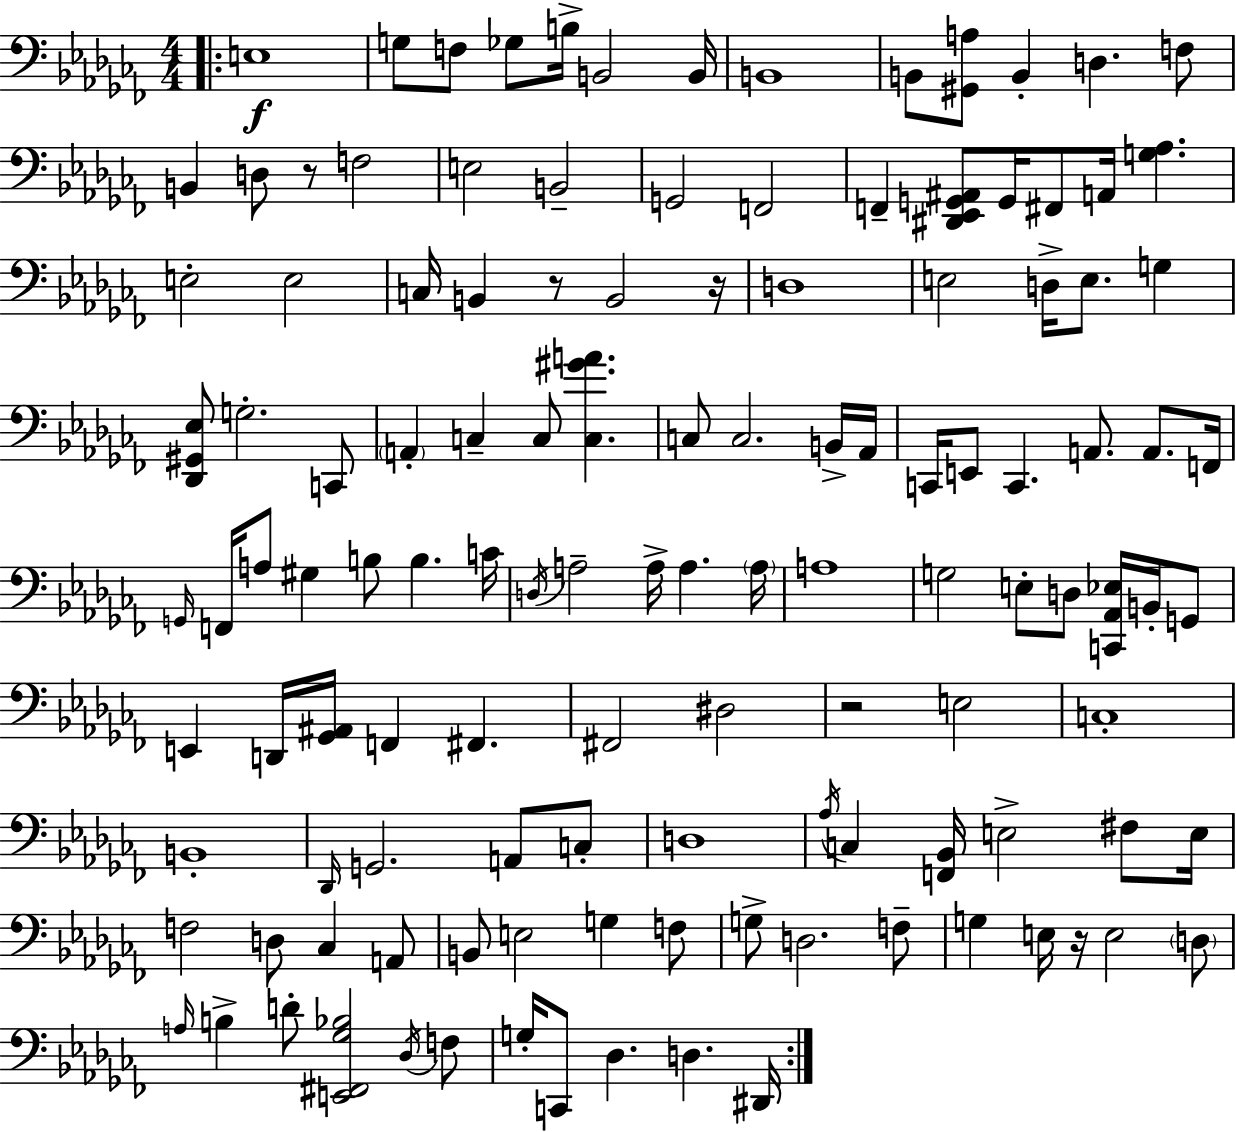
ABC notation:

X:1
T:
M:4/4
L:1/8
K:Abm clef=bass
|: !f!=E,8 | =G, =F, _G, !accent!=B,/2 =B,,4 =B,,/2 | =B,,8 | =B,, [^G,,=A,] .=B,,2 =D,3 =F, |
=B,,2 =D, z =F,4 | =E,4 !tenuto!=B,,4 | =G,,4 =F,,4 | !tenuto!=F,,2 [^D,,E,,=G,,^A,,] =G,,/2 ^F,, =A,,/2 [=G,_A,]3 |
.=E,4 =E,4 | =C,/2 =B,,2 z =B,,4 z/2 | =D,8 | =E,4 !accent!=D,/2 =E,3/2 =G,2 |
[D,,^G,,E,] .=G,6 =C,, | .=A,,2 !tenuto!=C,2 =C, [=C,^G=A]3 | =C, =C,6 !accent!=B,,/2 A,,/2 | =C,,/2 =E,, =C,,3 =A,,3/2 =A,,3/2 =F,,/2 |
{=G,,/2} =F,,/2 =A, ^G,2 =B, =B,3 =C/2 | {/=D,/2} !tenuto!=A,4 !accent!=A,/2 =A,3 =A,/2 | =A,8 | =G,4 .=E, =D, [=C,,A,,_E,]/2 .=B,,/2 =G,, |
=E,,2 =D,,/2 [G,,^A,,]/2 =F,,2 ^F,,3 | ^F,,4 ^D,4 | z4 =E,4 | .=C,8 |
.=B,,8 | {D,,/2} =G,,6 =A,, .=C, | =D,8 | {/A,/2} =C,2 [=F,,B,,]/2 !accent!=E,4 ^F, =E,/2 |
=F,4 =D, C,2 =A,, | =B,, =E,4 =G,2 =F, | !accent!=G, =D,6 !tenuto!=F, | =G,2 =E,/2 z/2 =E,4 =D, |
{=A,/2} !accent!=B,2 .=D [=E,,^F,,G,_B,]4 {/_D,/2} =F, | .=G,/2 =C,, D,3 =D,3 ^D,,/2 :|